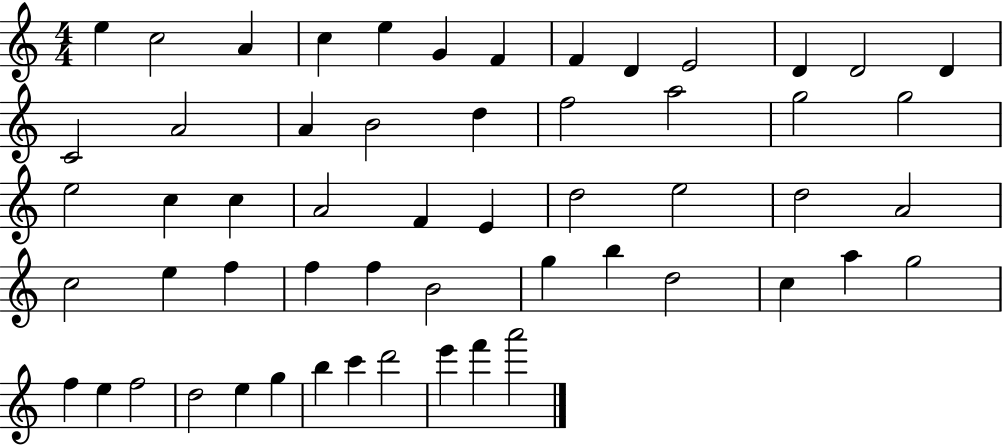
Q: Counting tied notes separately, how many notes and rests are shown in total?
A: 56